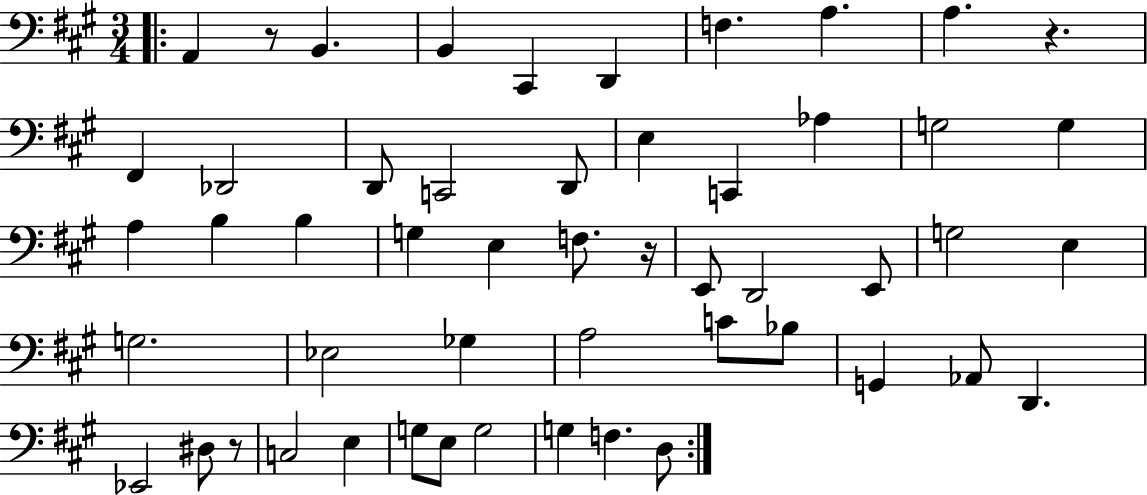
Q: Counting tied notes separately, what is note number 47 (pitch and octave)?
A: F3